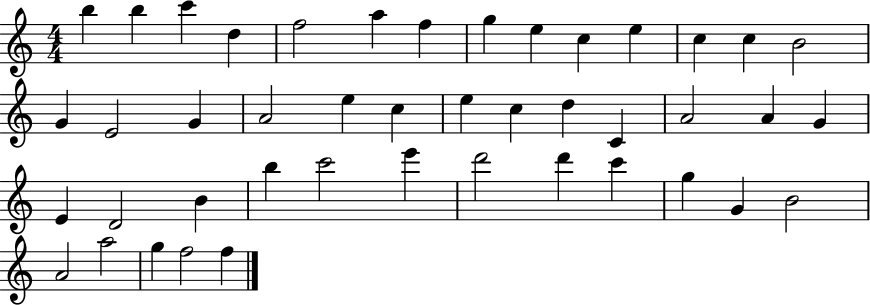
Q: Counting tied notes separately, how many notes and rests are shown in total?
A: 44